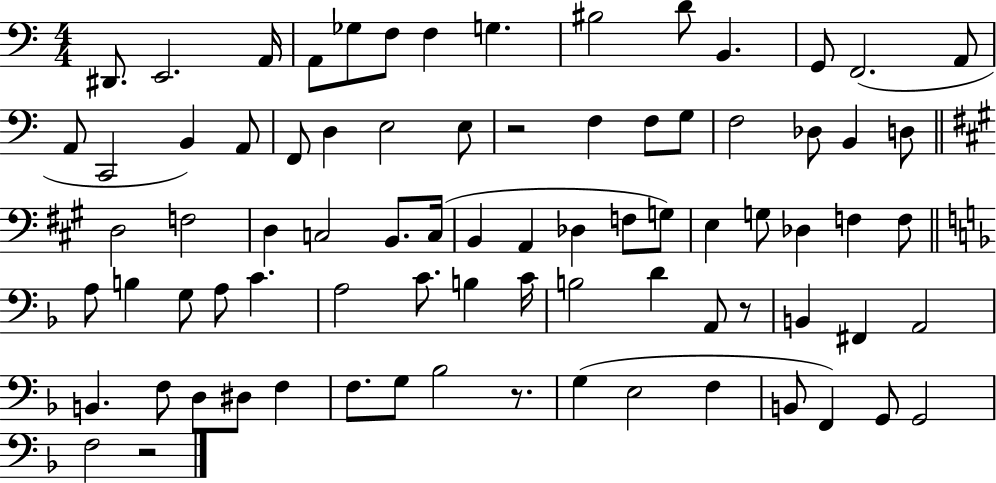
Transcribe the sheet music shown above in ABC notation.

X:1
T:
M:4/4
L:1/8
K:C clef=bass
^D,,3/2 E,,6 A,,/2 | A,, _G, F, F,2 =G,3 | ^B,4 D =B,,3 | G,, (F,,6 A,, |
A,, C,,4 B,,2) A,, | F,, D,2 E,4 E, | z4 F,2 F, G, | F,4 _D, B,,2 =D, ||
K:A clef=bass
D,4 =F,4 | D,2 =C,4 B,,3/2 (=C,/2 | B,,2 A,,2 _D,2 =F, =G,) | E,2 =G, _D,2 =F,2 =F, ||
K:Dm clef=bass
A, =B,2 G, A, C3 | A,4 C3/2 =B,2 C/2 | =B,4 D2 A,, z | =B,,2 ^F,,2 A,,4 |
=B,,3 F, D, ^D, F,2 | F,3/2 G, B,4 z3/2 | (G,2 E,4 F,2 | =B,, F,,2) G,, G,,4 |
F,4 z4 |]